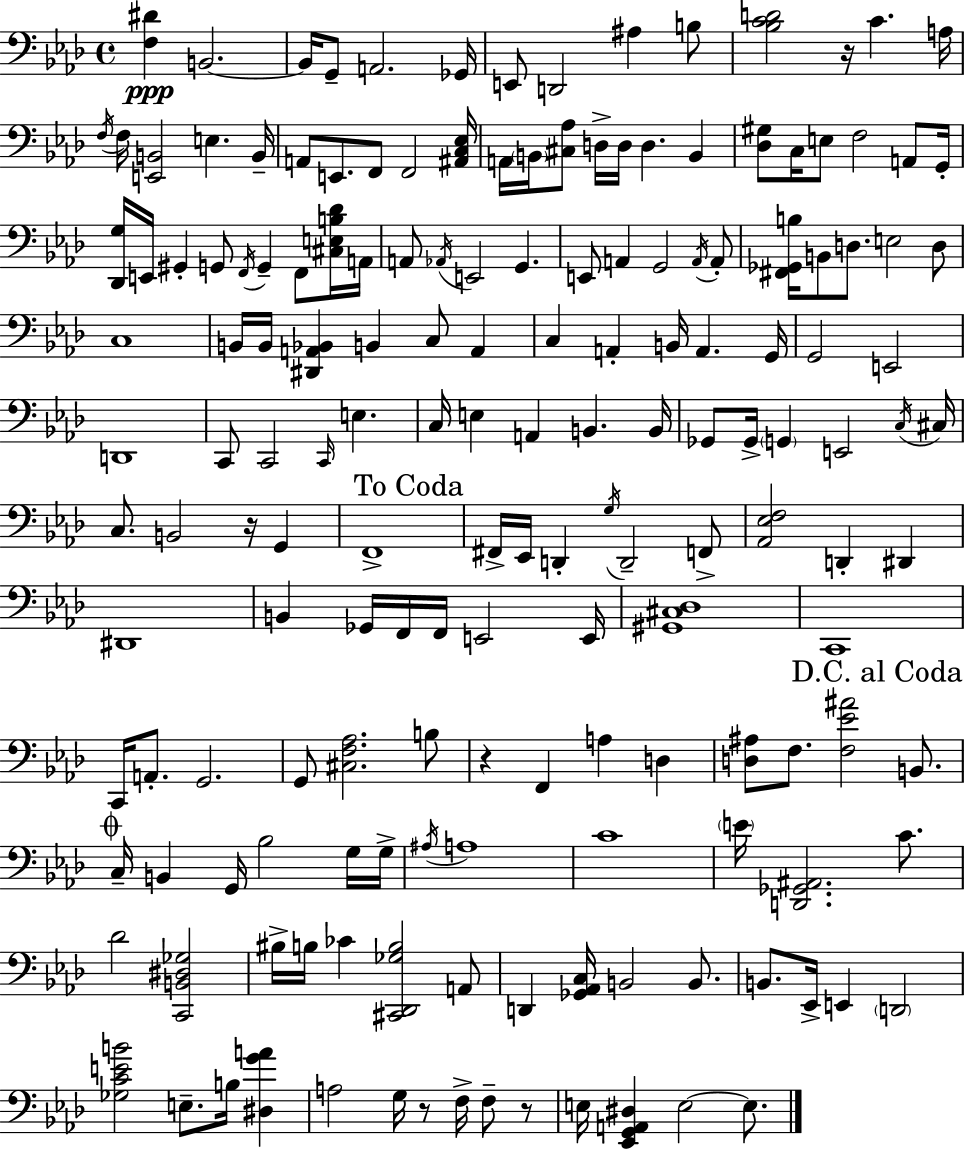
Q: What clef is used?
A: bass